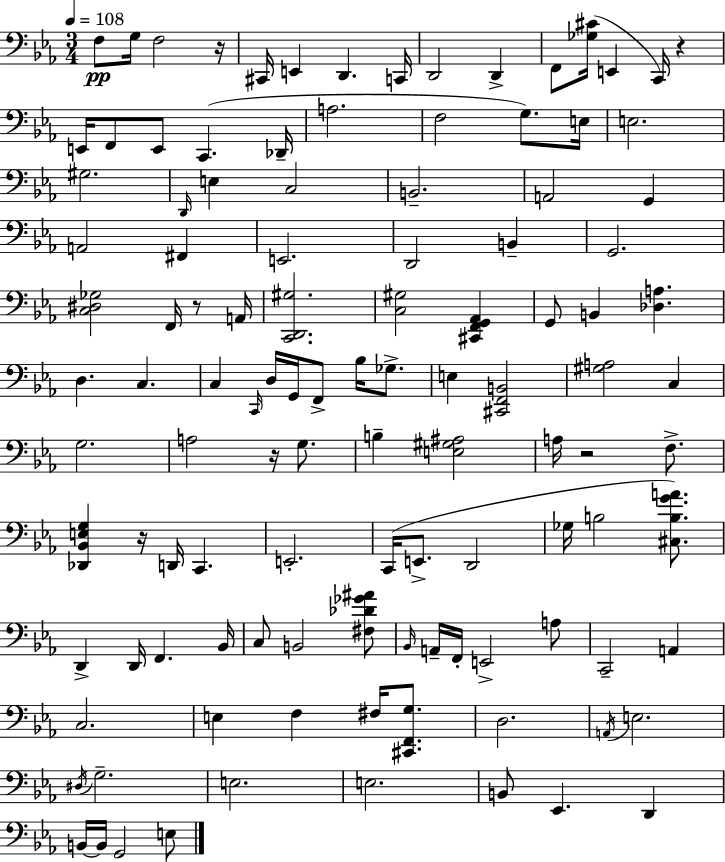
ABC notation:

X:1
T:
M:3/4
L:1/8
Q:1/4=108
K:Cm clef=bass
!pp!F, G,/2 F,4 z/2 | ^C,,/2 =E,,2 D,,3 =C,,/2 | D,,4 !accent!D,,2 | F,, ([_G,^C]/2 =E,,2 =C,,/2) z2 |
=E,,/2 F,, =E,, (C,,3 !tenuto!_D,,/2 | =A,6 | F,4 G,3/2) =E,/2 | =E,6 |
^G,6 | {D,,/2} =E,2 C,4 | !tenuto!=B,,6 | =A,,4 G,,2 |
=A,,4 ^F,,2 | =E,,6 | D,,4 !tenuto!=B,,2 | G,,6 |
[C,^D,_G,]4 F,,/2 z =A,,/2 | [C,,D,,^G,]6 | [C,^G,]4 [^C,,F,,=G,,A,,]2 | G,, =B,,2 [_D,=A,]3 |
D,3 C,3 | C,2 {C,,/2} D,/2 G,,/2 !accent!F,, B,/2 !accent!_G,3/2 | =E,2 [^C,,F,,=B,,]4 | [^G,=A,]4 C,2 |
G,6 | =A,4 z/2 G,3/2 | !tenuto!=B,2 [=E,^G,^A,]4 | =A,/2 z4 !accent!F,3/2 |
[_D,,B,,=E,G,]2 z/2 =D,,/2 C,,3 | .=E,,6 | (C,,/2 !accent!=E,,3/2 D,,4 | _G,/2 =B,4 [^C,=B,=G=A]3/2) |
!accent!D,,2 D,,/2 F,,3 B,,/2 | C, =B,,4 [^F,_D_G^A] | {B,,/2} !tenuto!=A,,/2 .F,,/2 !accent!=E,,4 =A, | !tenuto!C,,4 =A,,2 |
C,6 | =E,2 F,2 ^F,/2 [^C,,=F,,G,]3/2 | D,6 | {/=A,,/2} =E,6 |
{/^D,/2} !tenuto!G,6 | =E,6 | =E,6 | =B,, E,,3 D,,2 |
=B,,/2- =B,,/2 G,,4 =E, |]